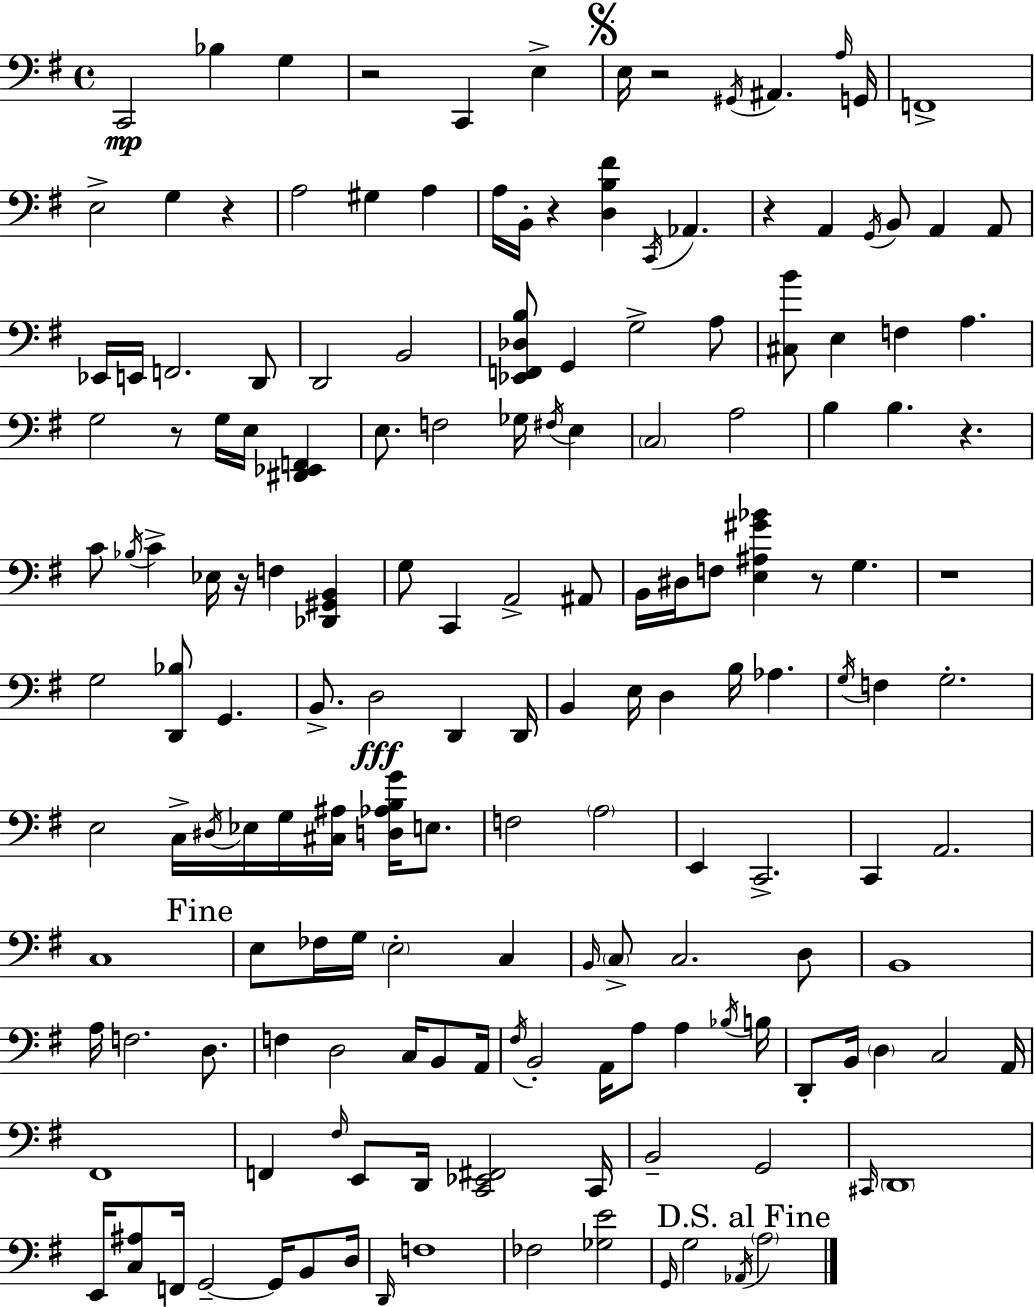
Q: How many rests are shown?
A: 10